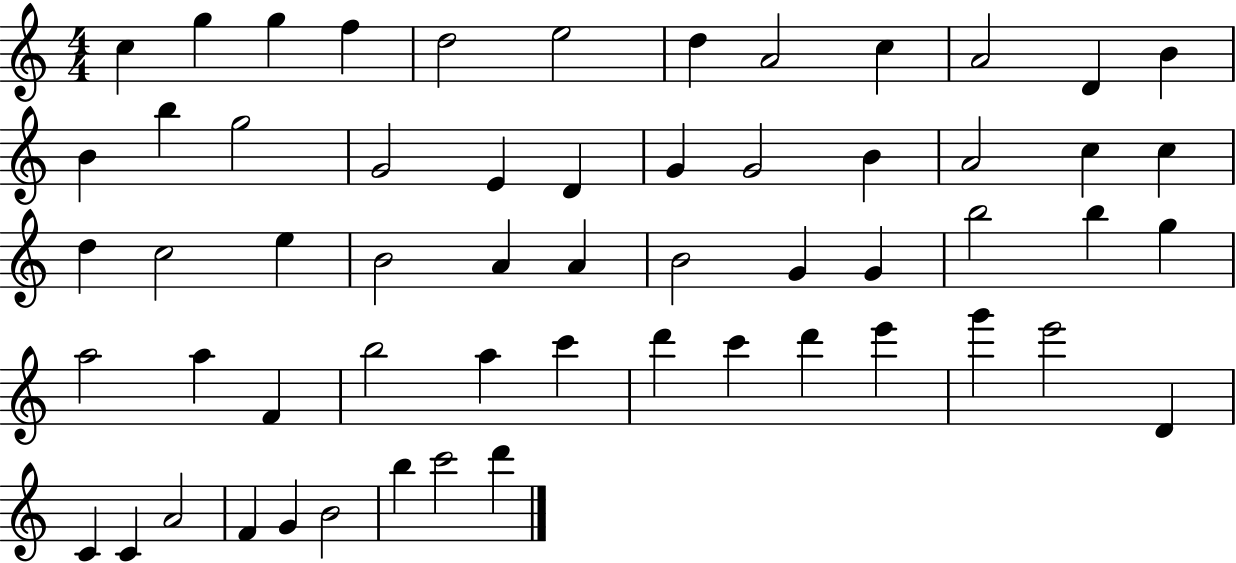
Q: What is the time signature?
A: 4/4